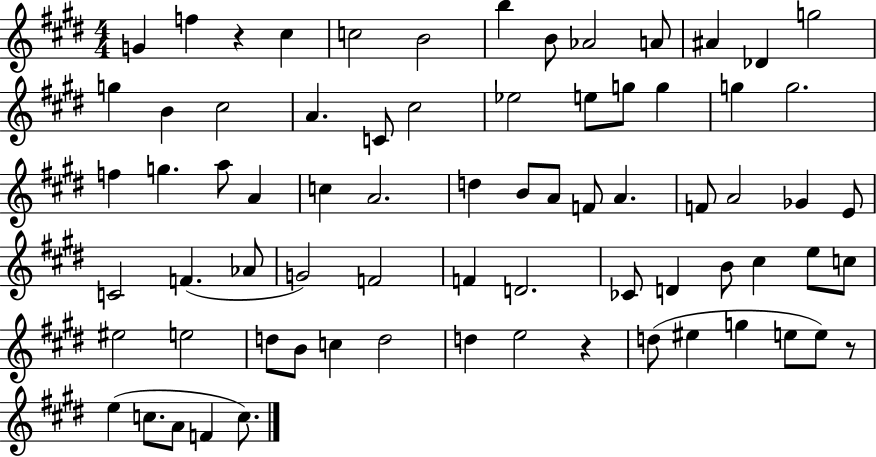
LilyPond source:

{
  \clef treble
  \numericTimeSignature
  \time 4/4
  \key e \major
  g'4 f''4 r4 cis''4 | c''2 b'2 | b''4 b'8 aes'2 a'8 | ais'4 des'4 g''2 | \break g''4 b'4 cis''2 | a'4. c'8 cis''2 | ees''2 e''8 g''8 g''4 | g''4 g''2. | \break f''4 g''4. a''8 a'4 | c''4 a'2. | d''4 b'8 a'8 f'8 a'4. | f'8 a'2 ges'4 e'8 | \break c'2 f'4.( aes'8 | g'2) f'2 | f'4 d'2. | ces'8 d'4 b'8 cis''4 e''8 c''8 | \break eis''2 e''2 | d''8 b'8 c''4 d''2 | d''4 e''2 r4 | d''8( eis''4 g''4 e''8 e''8) r8 | \break e''4( c''8. a'8 f'4 c''8.) | \bar "|."
}